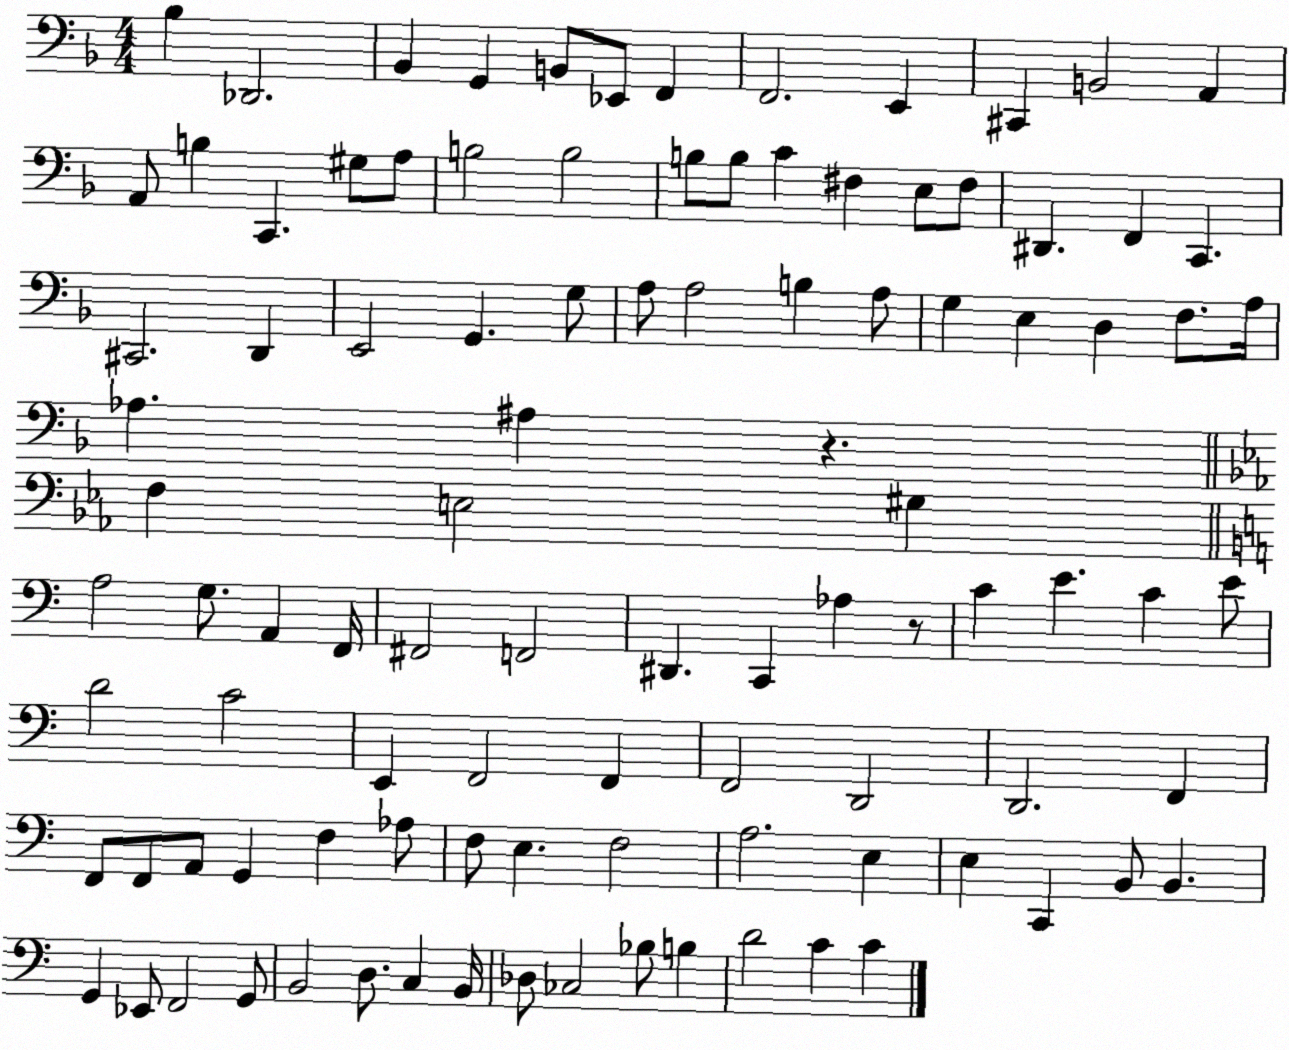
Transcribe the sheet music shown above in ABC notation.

X:1
T:
M:4/4
L:1/8
K:F clef=bass
B,2 _D,,6 | B,,2 G,,2 =B,, _E,, F,,2 | F,,6 E,,2 | ^C,,2 =B,,4 A,,2 |
A,, =B,2 C,,3 ^G, A, | =B,4 =B,4 | =B, =B, C2 ^F,2 E, ^F, | ^D,,3 F,,2 C,,3 |
^C,,6 D,,2 | E,,4 G,,3 G, | A, A,4 =B,2 A, | G,2 E,2 D,2 F,3/2 A,/2 |
_A,3 ^A,2 z3 ||
K:Eb clef=bass
F,2 =E,4 ^G,2 ||
K:C clef=bass
A,4 G,3/2 A,,2 F,,/2 | ^F,,4 =F,,4 | ^D,,3 C,,2 _A,2 z | C2 E3 C2 E |
D4 C4 | E,,2 F,,4 F,,2 | F,,4 D,,4 | D,,6 F,,2 |
F,, F,, A,, G,,2 F,2 _A, | F, E,3 F,4 | A,6 E,2 | E,2 C,,2 B,, B,,3 |
G,,2 _E,, F,,4 G,, | B,,4 D,3/2 C,2 B,,/2 | _D, _C,4 _B, =B,2 | D4 C2 C2 |]